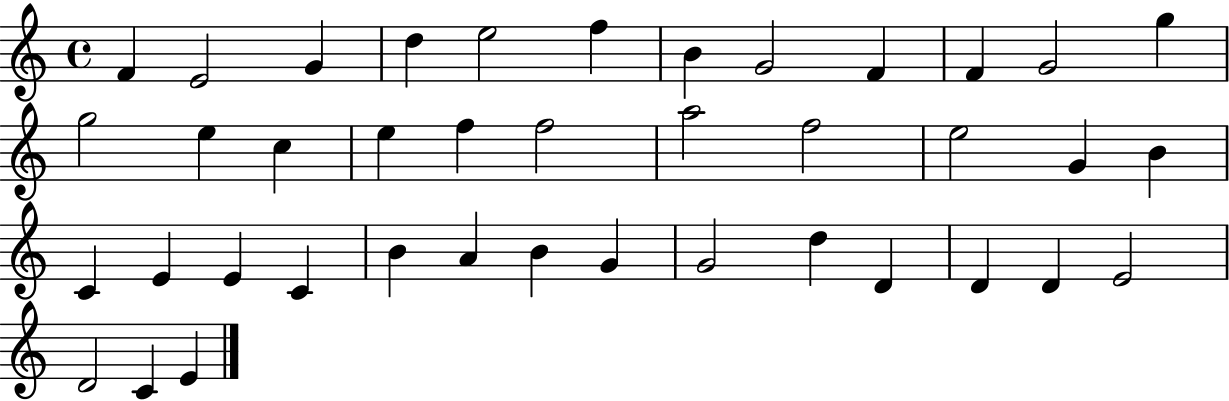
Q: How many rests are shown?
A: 0